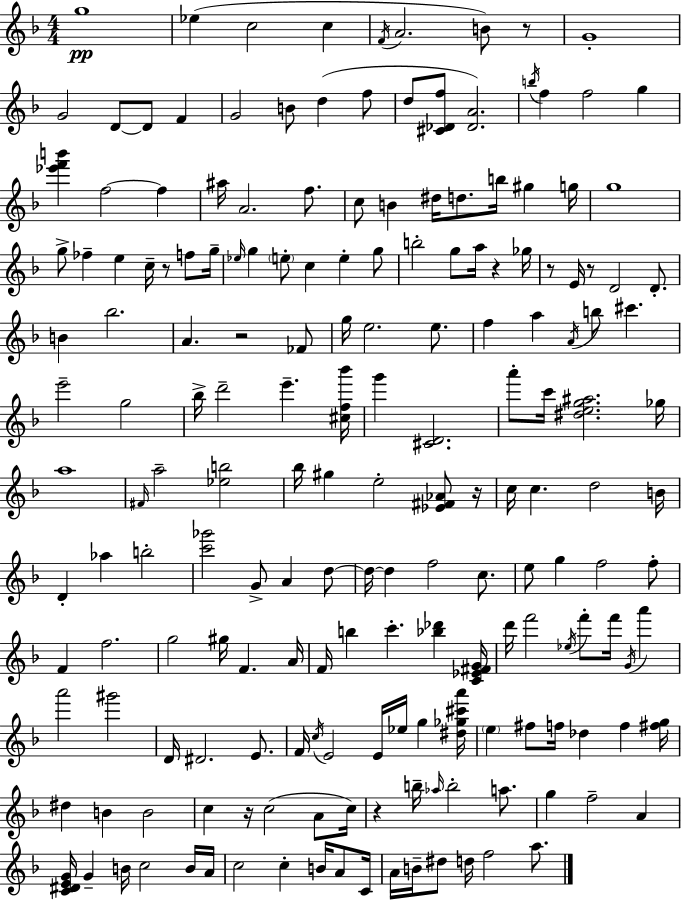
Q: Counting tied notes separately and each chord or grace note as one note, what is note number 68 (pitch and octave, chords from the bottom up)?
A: C#6